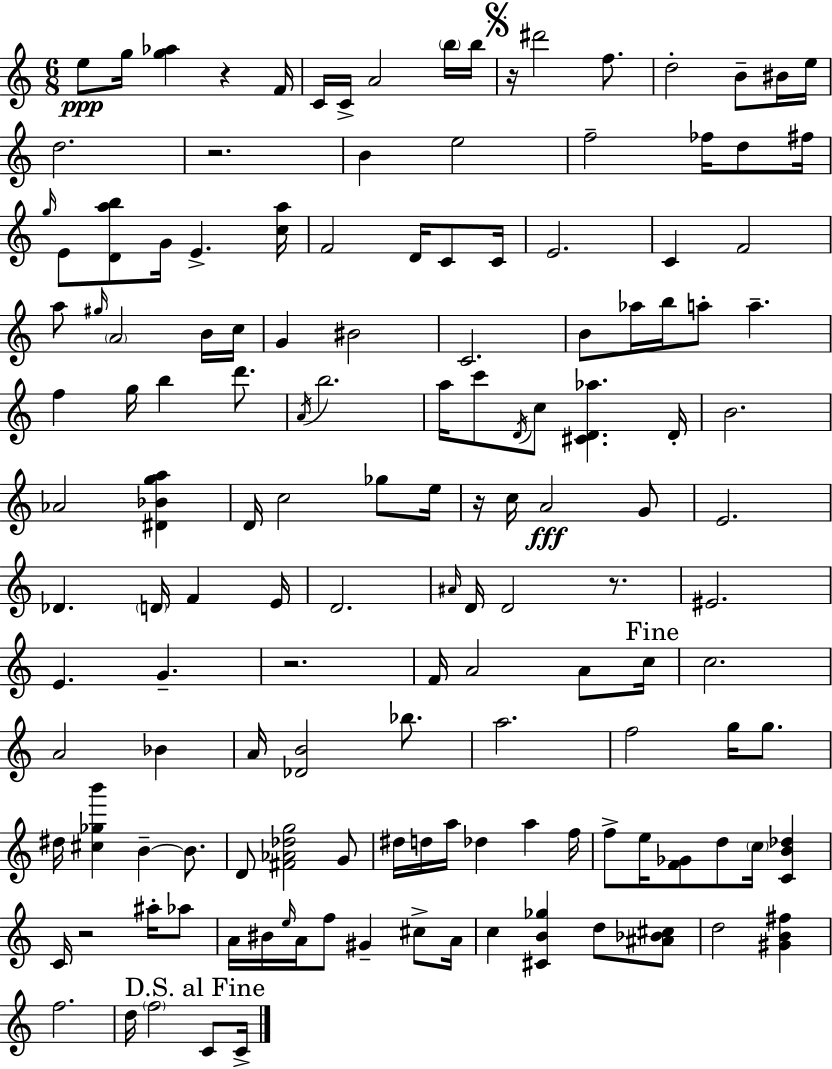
X:1
T:
M:6/8
L:1/8
K:C
!ppp!e g/2 [g_a]2 z2 F/2 | C/2 !accent!C/2 A4 b/2 b/2 !segno!| z/2 ^d'4 f3/2 | .d4 !tenuto!B ^B/2 e/2 |
d6 | z6 | B2 e4 | !tenuto!f4 _f/2 d ^f/2 |
{g/2} E [Dab] G/2 !accent!E3 [ca]/2 | F4 D/2 C C/2 | E6 | C2 F4 |
a {^g/2} A4 B/2 c/2 | G2 ^B4 | C6 | B _a/2 b/2 .=a !tenuto!=a3 |
f2 g/2 b2 d'3/2 | {/A/2} b6 | a/2 c' {/D/2} c [^CD_a]3 .D/2 | B6 |
_A4 [^D_Bg=a]2 | D/2 c4 _g e/2 | z/2 c/2 !fff!A4 G | E6 |
_D3 =D/2 F2 E/2 | D6 | {^A/2} D/2 D4 z3/2 | ^E6 |
E3 !tenuto!G3 | z6 | F/2 A4 A c/2 "^Fine"| c6 |
A4 _B2 | A/2 [_DB]4 _b3/2 | a6 | f4 g/2 g3/2 |
^d/2 [^c_gb']2 !tenuto!B2- B3/2 | D [^F_A_dg]4 G | ^d/2 =d/2 a/2 _d2 a2 f/2 | !accent!f e/2 [F_G] d c/2 [CB_d]2 |
C/2 z4 .^a/2 _a | A/2 ^B/2 {e/2} A/2 f !tenuto!^G2 !accent!^c A/2 | c2 [^CB_g]2 d [^A_B^c] | d4 [^GB^f]2 |
f6 | d/2 f4 C !accent!C/2 "^D.S. al Fine"|]